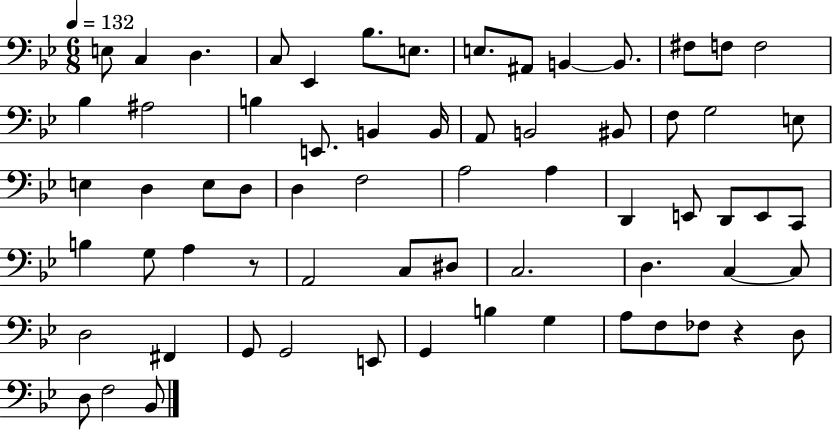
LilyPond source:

{
  \clef bass
  \numericTimeSignature
  \time 6/8
  \key bes \major
  \tempo 4 = 132
  e8 c4 d4. | c8 ees,4 bes8. e8. | e8. ais,8 b,4~ b,8. | fis8 f8 f2 | \break bes4 ais2 | b4 e,8. b,4 b,16 | a,8 b,2 bis,8 | f8 g2 e8 | \break e4 d4 e8 d8 | d4 f2 | a2 a4 | d,4 e,8 d,8 e,8 c,8 | \break b4 g8 a4 r8 | a,2 c8 dis8 | c2. | d4. c4~ c8 | \break d2 fis,4 | g,8 g,2 e,8 | g,4 b4 g4 | a8 f8 fes8 r4 d8 | \break d8 f2 bes,8 | \bar "|."
}